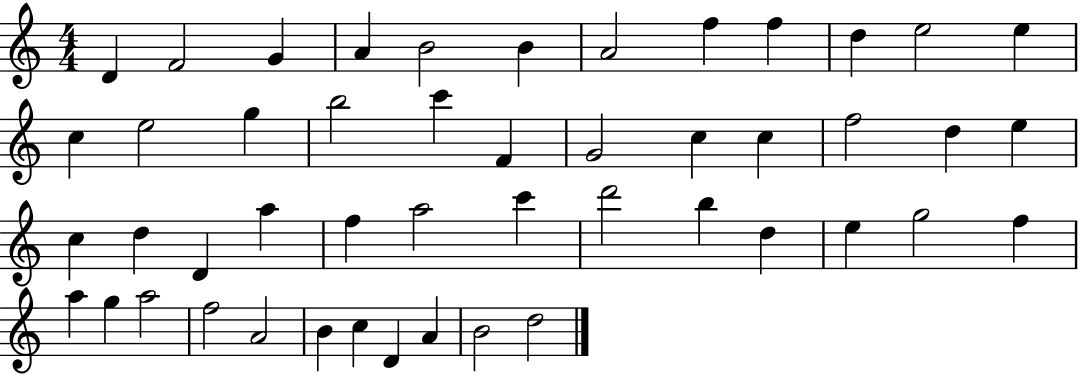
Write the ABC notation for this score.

X:1
T:
M:4/4
L:1/8
K:C
D2 F4 G2 | A2 B4 B2 | A4 f2 f2 | d2 e4 e2 |
c2 e4 g2 | b4 c'2 F2 | G4 c2 c2 | f4 d2 e2 |
c2 d2 D2 a2 | f2 a4 c'2 | d'4 b2 d2 | e2 g4 f2 |
a2 g2 a4 | f4 A4 | B2 c2 D2 A2 | B4 d4 |]